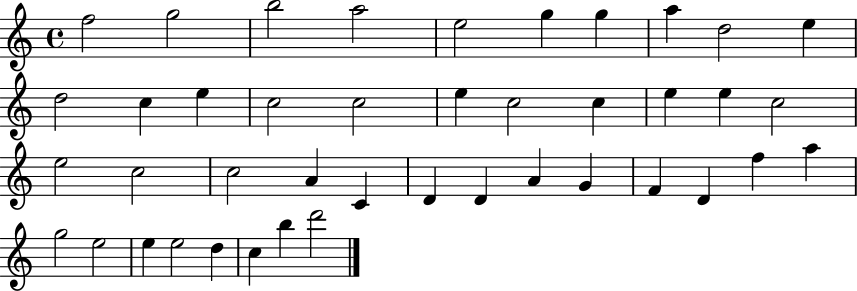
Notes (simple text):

F5/h G5/h B5/h A5/h E5/h G5/q G5/q A5/q D5/h E5/q D5/h C5/q E5/q C5/h C5/h E5/q C5/h C5/q E5/q E5/q C5/h E5/h C5/h C5/h A4/q C4/q D4/q D4/q A4/q G4/q F4/q D4/q F5/q A5/q G5/h E5/h E5/q E5/h D5/q C5/q B5/q D6/h